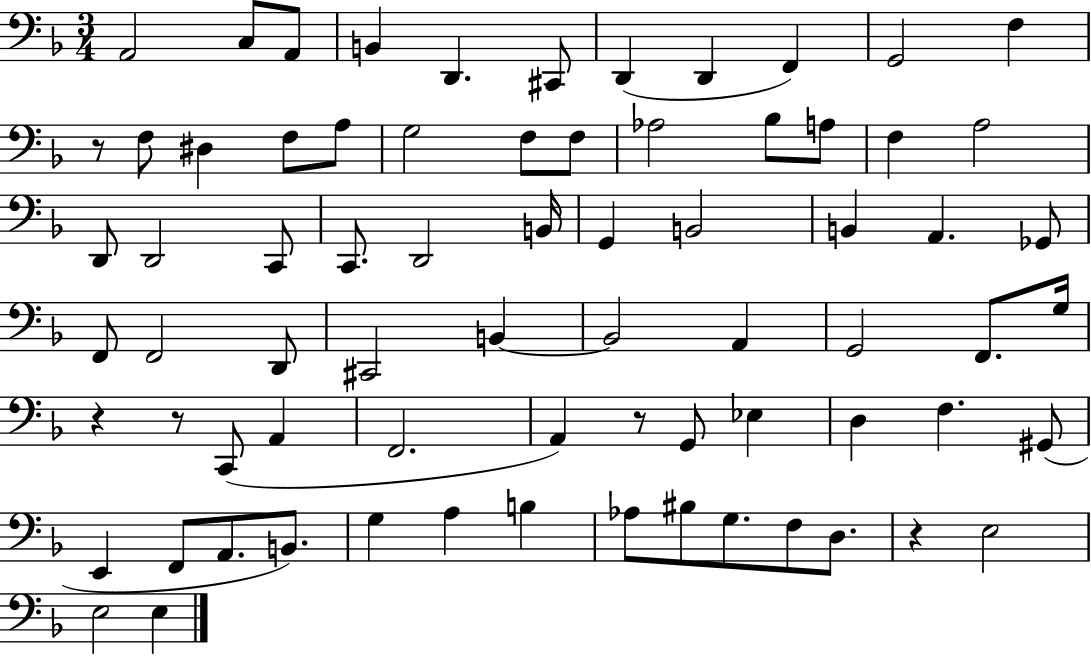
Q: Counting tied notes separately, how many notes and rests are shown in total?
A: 73